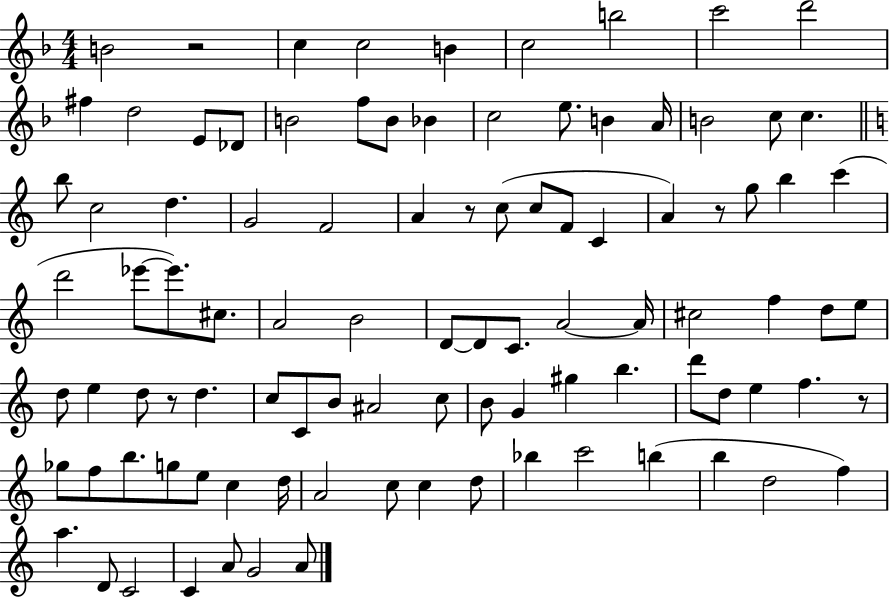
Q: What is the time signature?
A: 4/4